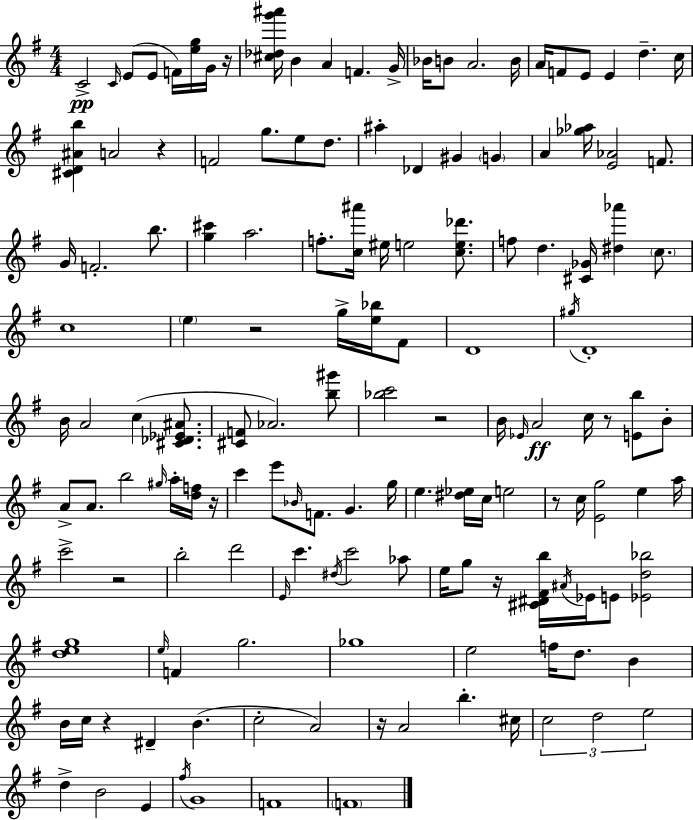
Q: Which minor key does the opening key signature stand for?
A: E minor